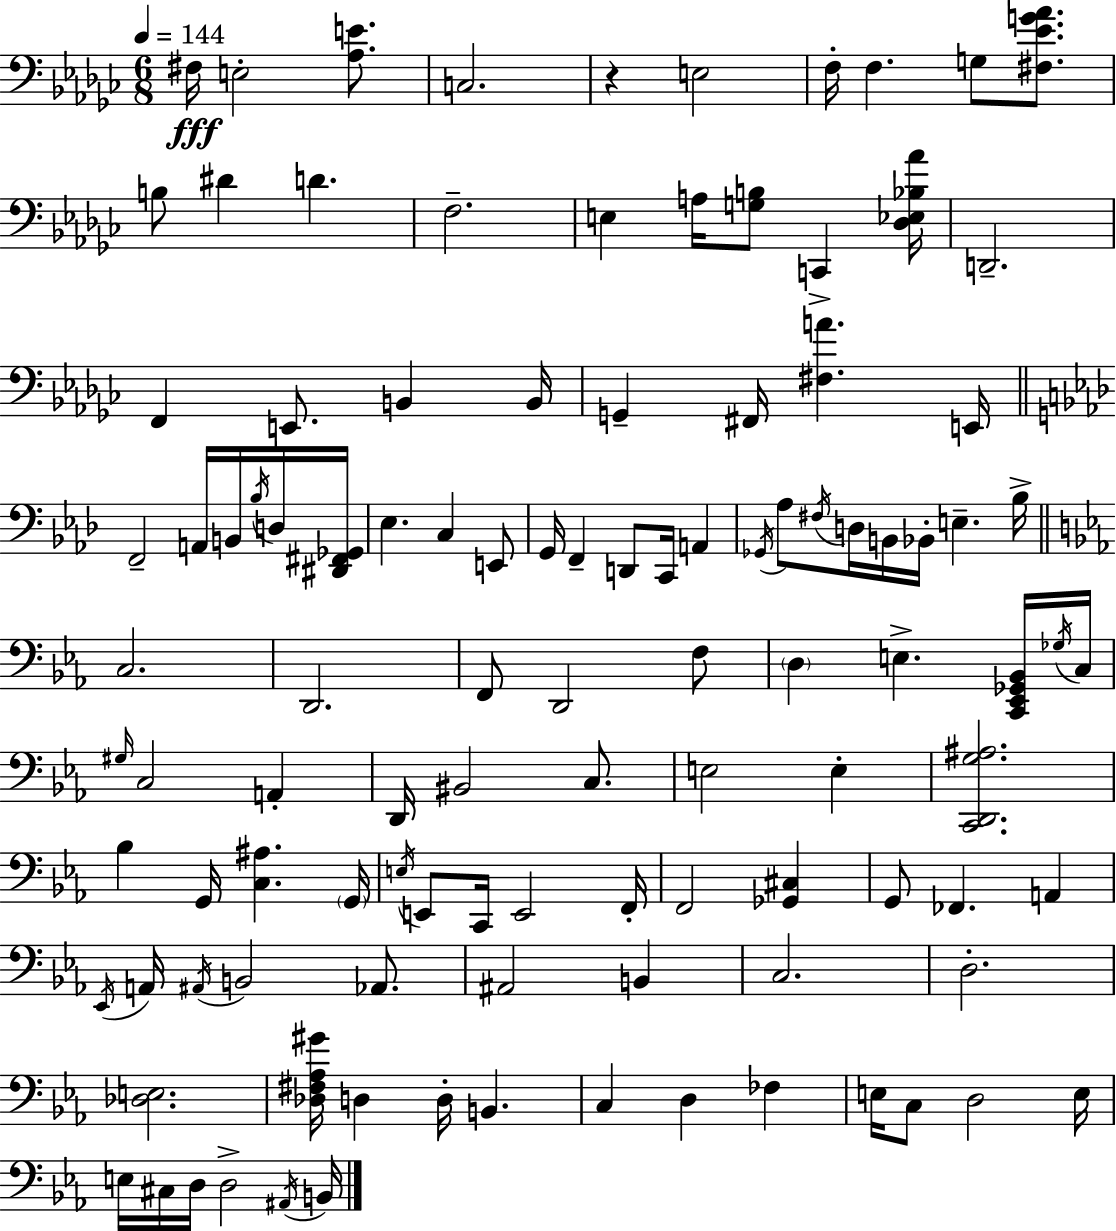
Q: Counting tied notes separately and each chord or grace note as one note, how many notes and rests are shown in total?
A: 110